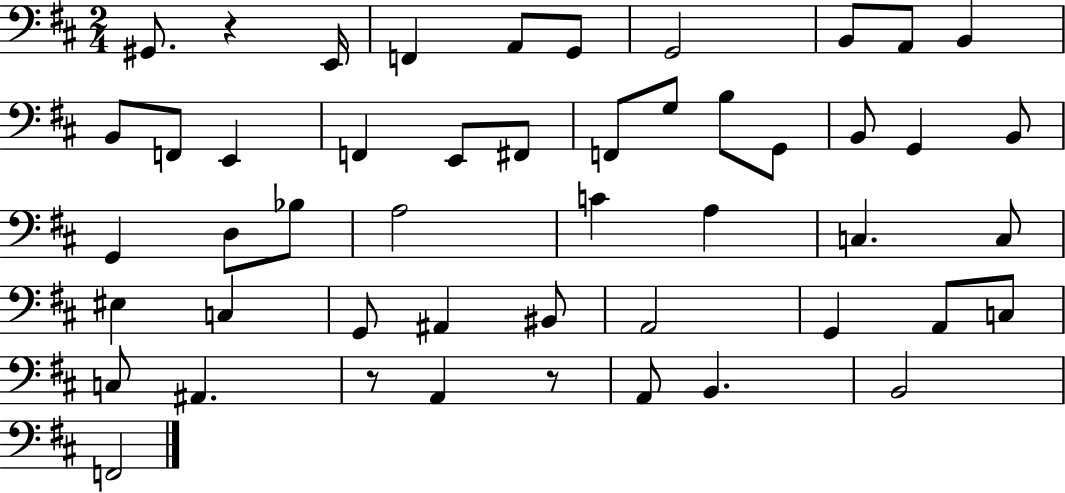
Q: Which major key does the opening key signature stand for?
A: D major